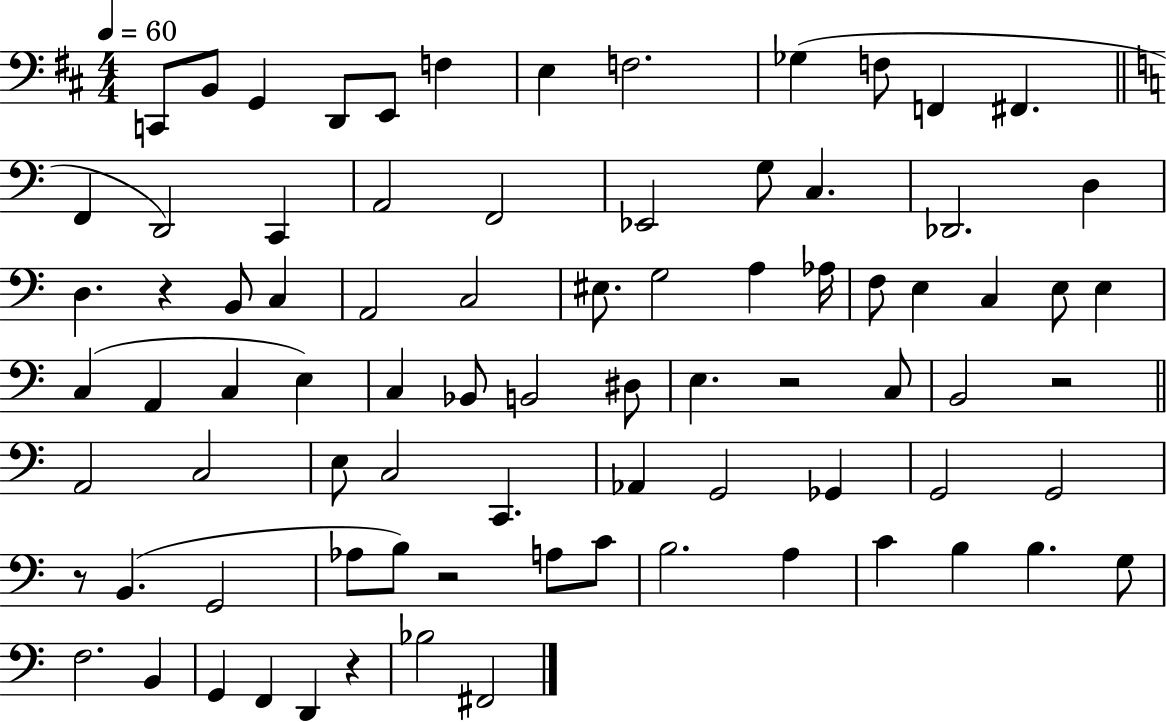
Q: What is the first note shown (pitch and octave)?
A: C2